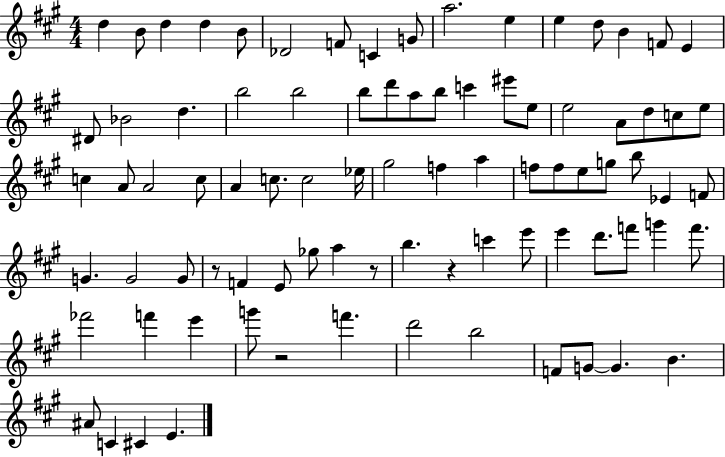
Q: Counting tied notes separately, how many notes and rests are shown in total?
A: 85